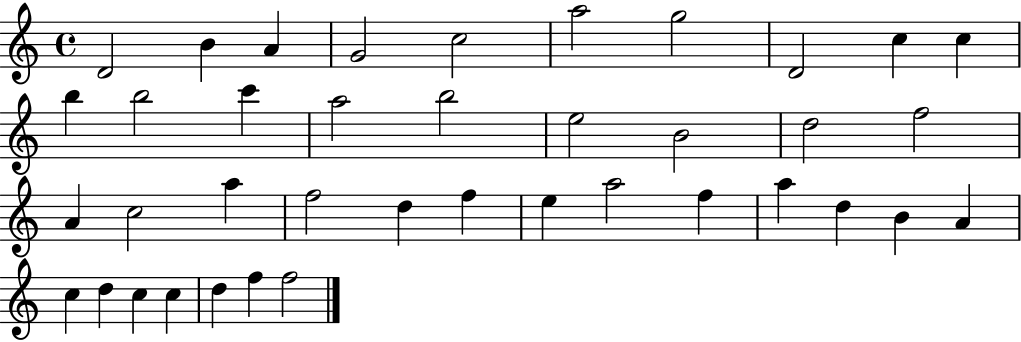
X:1
T:
M:C
L:1/8
K:C
D4 B2 A2 | G4 c4 | a4 g4 | D4 c2 c2 |
b2 b4 c'2 | a4 b4 | e4 B4 | d4 f4 |
A2 c4 a2 | f4 d2 f2 | e2 a4 f2 | a2 d2 B2 A2 |
c2 d2 c2 c2 | d2 f2 f4 |]